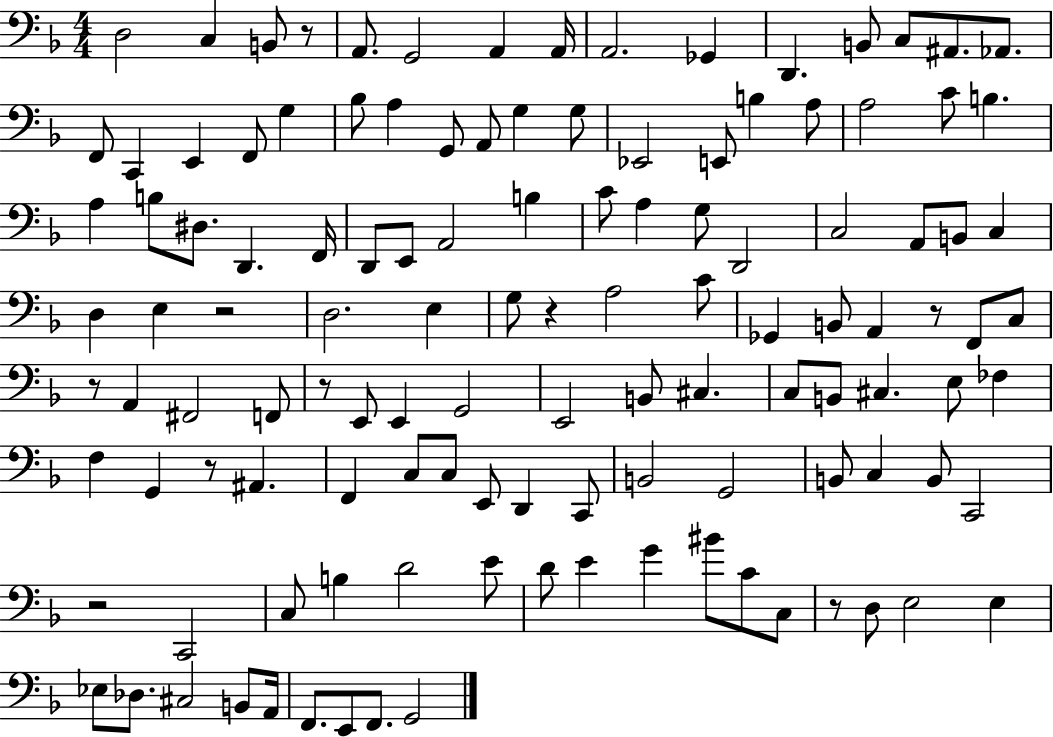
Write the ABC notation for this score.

X:1
T:
M:4/4
L:1/8
K:F clef=bass
D,4 C,2 =B,, z | A,,3/2 G,,4 A,,2 A,,/2 | A,,6 _G,,2 | D,,3 =B,, C, ^A,,3/2 _A,,3/2 |
F,, C,,2 E,,2 F,, G,2 | B, A,2 G,, A,, G,2 G, | _E,,4 =E,, =B,2 A, | A,4 C =B,3 |
A,2 =B, ^D,3/2 =D,,3 F,,/2 | D,, E,, A,,4 =B,2 | C A,2 G, D,,4 | C,4 A,, =B,, C,2 |
D,2 E,2 z4 | D,6 E,2 | G, z2 A,4 C | _G,,2 =B,, A,,2 z F,, C, |
z A,,2 ^F,,4 =F,, | z E,, E,,2 G,,4 | E,,4 =B,, ^C,3 | C, =B,, ^C,3 E, _F,2 |
F,2 G,,2 z ^A,,3 | F,,2 C, C, E,, D,,2 C,, | =B,,4 G,,4 | =B,, C,2 =B,, C,,4 |
z4 C,,4 | C, =B,2 D4 E | D E2 G2 ^B C C, | z D, E,4 E,2 |
_E, _D,3/2 ^C,4 =B,, A,,/2 | F,,3/2 E,, F,,3/2 G,,4 |]